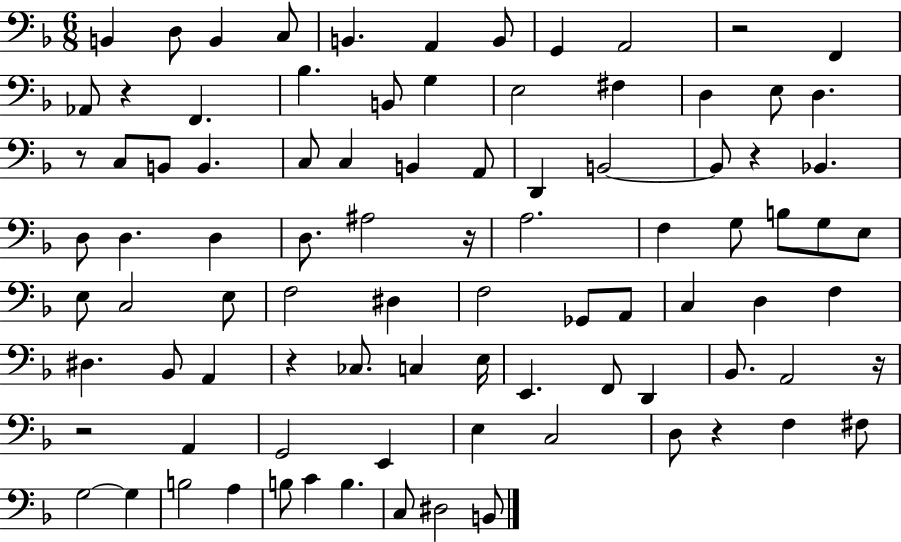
X:1
T:
M:6/8
L:1/8
K:F clef=bass
=B,,2 D, =B,,2 C, | =B,,3 A,,2 =B,, | G,,2 A,,4 | z4 F,,2 |
_A,, z2 F,,3 | B,3 =B,, G,2 | E,4 ^F,2 | D,2 E, D,3 |
z C, =B,, =B,,3 | C, C,2 =B,,2 A,, | D,,2 =B,,4- | =B,, z2 _B,,3 |
D, D,3 D,2 | D,3/2 ^A,4 z/2 | A,6 | F,2 G, =B, G, E, |
E, C,4 E, | F,4 ^D,2 | F,4 _G,, A,, | C,2 D,2 F,2 |
^D,3 B,, A,,2 | z2 _C,3/2 =C,2 E,/2 | E,,3 F,, D,,2 | B,,3/2 A,,4 z/2 |
z4 A,,2 | G,,4 E,,2 | E,2 C,4 | D, z2 F,2 ^F, |
G,4- G,2 | =B,4 A,2 | =B, C2 =B,3 | C, ^D,4 =B,, |]